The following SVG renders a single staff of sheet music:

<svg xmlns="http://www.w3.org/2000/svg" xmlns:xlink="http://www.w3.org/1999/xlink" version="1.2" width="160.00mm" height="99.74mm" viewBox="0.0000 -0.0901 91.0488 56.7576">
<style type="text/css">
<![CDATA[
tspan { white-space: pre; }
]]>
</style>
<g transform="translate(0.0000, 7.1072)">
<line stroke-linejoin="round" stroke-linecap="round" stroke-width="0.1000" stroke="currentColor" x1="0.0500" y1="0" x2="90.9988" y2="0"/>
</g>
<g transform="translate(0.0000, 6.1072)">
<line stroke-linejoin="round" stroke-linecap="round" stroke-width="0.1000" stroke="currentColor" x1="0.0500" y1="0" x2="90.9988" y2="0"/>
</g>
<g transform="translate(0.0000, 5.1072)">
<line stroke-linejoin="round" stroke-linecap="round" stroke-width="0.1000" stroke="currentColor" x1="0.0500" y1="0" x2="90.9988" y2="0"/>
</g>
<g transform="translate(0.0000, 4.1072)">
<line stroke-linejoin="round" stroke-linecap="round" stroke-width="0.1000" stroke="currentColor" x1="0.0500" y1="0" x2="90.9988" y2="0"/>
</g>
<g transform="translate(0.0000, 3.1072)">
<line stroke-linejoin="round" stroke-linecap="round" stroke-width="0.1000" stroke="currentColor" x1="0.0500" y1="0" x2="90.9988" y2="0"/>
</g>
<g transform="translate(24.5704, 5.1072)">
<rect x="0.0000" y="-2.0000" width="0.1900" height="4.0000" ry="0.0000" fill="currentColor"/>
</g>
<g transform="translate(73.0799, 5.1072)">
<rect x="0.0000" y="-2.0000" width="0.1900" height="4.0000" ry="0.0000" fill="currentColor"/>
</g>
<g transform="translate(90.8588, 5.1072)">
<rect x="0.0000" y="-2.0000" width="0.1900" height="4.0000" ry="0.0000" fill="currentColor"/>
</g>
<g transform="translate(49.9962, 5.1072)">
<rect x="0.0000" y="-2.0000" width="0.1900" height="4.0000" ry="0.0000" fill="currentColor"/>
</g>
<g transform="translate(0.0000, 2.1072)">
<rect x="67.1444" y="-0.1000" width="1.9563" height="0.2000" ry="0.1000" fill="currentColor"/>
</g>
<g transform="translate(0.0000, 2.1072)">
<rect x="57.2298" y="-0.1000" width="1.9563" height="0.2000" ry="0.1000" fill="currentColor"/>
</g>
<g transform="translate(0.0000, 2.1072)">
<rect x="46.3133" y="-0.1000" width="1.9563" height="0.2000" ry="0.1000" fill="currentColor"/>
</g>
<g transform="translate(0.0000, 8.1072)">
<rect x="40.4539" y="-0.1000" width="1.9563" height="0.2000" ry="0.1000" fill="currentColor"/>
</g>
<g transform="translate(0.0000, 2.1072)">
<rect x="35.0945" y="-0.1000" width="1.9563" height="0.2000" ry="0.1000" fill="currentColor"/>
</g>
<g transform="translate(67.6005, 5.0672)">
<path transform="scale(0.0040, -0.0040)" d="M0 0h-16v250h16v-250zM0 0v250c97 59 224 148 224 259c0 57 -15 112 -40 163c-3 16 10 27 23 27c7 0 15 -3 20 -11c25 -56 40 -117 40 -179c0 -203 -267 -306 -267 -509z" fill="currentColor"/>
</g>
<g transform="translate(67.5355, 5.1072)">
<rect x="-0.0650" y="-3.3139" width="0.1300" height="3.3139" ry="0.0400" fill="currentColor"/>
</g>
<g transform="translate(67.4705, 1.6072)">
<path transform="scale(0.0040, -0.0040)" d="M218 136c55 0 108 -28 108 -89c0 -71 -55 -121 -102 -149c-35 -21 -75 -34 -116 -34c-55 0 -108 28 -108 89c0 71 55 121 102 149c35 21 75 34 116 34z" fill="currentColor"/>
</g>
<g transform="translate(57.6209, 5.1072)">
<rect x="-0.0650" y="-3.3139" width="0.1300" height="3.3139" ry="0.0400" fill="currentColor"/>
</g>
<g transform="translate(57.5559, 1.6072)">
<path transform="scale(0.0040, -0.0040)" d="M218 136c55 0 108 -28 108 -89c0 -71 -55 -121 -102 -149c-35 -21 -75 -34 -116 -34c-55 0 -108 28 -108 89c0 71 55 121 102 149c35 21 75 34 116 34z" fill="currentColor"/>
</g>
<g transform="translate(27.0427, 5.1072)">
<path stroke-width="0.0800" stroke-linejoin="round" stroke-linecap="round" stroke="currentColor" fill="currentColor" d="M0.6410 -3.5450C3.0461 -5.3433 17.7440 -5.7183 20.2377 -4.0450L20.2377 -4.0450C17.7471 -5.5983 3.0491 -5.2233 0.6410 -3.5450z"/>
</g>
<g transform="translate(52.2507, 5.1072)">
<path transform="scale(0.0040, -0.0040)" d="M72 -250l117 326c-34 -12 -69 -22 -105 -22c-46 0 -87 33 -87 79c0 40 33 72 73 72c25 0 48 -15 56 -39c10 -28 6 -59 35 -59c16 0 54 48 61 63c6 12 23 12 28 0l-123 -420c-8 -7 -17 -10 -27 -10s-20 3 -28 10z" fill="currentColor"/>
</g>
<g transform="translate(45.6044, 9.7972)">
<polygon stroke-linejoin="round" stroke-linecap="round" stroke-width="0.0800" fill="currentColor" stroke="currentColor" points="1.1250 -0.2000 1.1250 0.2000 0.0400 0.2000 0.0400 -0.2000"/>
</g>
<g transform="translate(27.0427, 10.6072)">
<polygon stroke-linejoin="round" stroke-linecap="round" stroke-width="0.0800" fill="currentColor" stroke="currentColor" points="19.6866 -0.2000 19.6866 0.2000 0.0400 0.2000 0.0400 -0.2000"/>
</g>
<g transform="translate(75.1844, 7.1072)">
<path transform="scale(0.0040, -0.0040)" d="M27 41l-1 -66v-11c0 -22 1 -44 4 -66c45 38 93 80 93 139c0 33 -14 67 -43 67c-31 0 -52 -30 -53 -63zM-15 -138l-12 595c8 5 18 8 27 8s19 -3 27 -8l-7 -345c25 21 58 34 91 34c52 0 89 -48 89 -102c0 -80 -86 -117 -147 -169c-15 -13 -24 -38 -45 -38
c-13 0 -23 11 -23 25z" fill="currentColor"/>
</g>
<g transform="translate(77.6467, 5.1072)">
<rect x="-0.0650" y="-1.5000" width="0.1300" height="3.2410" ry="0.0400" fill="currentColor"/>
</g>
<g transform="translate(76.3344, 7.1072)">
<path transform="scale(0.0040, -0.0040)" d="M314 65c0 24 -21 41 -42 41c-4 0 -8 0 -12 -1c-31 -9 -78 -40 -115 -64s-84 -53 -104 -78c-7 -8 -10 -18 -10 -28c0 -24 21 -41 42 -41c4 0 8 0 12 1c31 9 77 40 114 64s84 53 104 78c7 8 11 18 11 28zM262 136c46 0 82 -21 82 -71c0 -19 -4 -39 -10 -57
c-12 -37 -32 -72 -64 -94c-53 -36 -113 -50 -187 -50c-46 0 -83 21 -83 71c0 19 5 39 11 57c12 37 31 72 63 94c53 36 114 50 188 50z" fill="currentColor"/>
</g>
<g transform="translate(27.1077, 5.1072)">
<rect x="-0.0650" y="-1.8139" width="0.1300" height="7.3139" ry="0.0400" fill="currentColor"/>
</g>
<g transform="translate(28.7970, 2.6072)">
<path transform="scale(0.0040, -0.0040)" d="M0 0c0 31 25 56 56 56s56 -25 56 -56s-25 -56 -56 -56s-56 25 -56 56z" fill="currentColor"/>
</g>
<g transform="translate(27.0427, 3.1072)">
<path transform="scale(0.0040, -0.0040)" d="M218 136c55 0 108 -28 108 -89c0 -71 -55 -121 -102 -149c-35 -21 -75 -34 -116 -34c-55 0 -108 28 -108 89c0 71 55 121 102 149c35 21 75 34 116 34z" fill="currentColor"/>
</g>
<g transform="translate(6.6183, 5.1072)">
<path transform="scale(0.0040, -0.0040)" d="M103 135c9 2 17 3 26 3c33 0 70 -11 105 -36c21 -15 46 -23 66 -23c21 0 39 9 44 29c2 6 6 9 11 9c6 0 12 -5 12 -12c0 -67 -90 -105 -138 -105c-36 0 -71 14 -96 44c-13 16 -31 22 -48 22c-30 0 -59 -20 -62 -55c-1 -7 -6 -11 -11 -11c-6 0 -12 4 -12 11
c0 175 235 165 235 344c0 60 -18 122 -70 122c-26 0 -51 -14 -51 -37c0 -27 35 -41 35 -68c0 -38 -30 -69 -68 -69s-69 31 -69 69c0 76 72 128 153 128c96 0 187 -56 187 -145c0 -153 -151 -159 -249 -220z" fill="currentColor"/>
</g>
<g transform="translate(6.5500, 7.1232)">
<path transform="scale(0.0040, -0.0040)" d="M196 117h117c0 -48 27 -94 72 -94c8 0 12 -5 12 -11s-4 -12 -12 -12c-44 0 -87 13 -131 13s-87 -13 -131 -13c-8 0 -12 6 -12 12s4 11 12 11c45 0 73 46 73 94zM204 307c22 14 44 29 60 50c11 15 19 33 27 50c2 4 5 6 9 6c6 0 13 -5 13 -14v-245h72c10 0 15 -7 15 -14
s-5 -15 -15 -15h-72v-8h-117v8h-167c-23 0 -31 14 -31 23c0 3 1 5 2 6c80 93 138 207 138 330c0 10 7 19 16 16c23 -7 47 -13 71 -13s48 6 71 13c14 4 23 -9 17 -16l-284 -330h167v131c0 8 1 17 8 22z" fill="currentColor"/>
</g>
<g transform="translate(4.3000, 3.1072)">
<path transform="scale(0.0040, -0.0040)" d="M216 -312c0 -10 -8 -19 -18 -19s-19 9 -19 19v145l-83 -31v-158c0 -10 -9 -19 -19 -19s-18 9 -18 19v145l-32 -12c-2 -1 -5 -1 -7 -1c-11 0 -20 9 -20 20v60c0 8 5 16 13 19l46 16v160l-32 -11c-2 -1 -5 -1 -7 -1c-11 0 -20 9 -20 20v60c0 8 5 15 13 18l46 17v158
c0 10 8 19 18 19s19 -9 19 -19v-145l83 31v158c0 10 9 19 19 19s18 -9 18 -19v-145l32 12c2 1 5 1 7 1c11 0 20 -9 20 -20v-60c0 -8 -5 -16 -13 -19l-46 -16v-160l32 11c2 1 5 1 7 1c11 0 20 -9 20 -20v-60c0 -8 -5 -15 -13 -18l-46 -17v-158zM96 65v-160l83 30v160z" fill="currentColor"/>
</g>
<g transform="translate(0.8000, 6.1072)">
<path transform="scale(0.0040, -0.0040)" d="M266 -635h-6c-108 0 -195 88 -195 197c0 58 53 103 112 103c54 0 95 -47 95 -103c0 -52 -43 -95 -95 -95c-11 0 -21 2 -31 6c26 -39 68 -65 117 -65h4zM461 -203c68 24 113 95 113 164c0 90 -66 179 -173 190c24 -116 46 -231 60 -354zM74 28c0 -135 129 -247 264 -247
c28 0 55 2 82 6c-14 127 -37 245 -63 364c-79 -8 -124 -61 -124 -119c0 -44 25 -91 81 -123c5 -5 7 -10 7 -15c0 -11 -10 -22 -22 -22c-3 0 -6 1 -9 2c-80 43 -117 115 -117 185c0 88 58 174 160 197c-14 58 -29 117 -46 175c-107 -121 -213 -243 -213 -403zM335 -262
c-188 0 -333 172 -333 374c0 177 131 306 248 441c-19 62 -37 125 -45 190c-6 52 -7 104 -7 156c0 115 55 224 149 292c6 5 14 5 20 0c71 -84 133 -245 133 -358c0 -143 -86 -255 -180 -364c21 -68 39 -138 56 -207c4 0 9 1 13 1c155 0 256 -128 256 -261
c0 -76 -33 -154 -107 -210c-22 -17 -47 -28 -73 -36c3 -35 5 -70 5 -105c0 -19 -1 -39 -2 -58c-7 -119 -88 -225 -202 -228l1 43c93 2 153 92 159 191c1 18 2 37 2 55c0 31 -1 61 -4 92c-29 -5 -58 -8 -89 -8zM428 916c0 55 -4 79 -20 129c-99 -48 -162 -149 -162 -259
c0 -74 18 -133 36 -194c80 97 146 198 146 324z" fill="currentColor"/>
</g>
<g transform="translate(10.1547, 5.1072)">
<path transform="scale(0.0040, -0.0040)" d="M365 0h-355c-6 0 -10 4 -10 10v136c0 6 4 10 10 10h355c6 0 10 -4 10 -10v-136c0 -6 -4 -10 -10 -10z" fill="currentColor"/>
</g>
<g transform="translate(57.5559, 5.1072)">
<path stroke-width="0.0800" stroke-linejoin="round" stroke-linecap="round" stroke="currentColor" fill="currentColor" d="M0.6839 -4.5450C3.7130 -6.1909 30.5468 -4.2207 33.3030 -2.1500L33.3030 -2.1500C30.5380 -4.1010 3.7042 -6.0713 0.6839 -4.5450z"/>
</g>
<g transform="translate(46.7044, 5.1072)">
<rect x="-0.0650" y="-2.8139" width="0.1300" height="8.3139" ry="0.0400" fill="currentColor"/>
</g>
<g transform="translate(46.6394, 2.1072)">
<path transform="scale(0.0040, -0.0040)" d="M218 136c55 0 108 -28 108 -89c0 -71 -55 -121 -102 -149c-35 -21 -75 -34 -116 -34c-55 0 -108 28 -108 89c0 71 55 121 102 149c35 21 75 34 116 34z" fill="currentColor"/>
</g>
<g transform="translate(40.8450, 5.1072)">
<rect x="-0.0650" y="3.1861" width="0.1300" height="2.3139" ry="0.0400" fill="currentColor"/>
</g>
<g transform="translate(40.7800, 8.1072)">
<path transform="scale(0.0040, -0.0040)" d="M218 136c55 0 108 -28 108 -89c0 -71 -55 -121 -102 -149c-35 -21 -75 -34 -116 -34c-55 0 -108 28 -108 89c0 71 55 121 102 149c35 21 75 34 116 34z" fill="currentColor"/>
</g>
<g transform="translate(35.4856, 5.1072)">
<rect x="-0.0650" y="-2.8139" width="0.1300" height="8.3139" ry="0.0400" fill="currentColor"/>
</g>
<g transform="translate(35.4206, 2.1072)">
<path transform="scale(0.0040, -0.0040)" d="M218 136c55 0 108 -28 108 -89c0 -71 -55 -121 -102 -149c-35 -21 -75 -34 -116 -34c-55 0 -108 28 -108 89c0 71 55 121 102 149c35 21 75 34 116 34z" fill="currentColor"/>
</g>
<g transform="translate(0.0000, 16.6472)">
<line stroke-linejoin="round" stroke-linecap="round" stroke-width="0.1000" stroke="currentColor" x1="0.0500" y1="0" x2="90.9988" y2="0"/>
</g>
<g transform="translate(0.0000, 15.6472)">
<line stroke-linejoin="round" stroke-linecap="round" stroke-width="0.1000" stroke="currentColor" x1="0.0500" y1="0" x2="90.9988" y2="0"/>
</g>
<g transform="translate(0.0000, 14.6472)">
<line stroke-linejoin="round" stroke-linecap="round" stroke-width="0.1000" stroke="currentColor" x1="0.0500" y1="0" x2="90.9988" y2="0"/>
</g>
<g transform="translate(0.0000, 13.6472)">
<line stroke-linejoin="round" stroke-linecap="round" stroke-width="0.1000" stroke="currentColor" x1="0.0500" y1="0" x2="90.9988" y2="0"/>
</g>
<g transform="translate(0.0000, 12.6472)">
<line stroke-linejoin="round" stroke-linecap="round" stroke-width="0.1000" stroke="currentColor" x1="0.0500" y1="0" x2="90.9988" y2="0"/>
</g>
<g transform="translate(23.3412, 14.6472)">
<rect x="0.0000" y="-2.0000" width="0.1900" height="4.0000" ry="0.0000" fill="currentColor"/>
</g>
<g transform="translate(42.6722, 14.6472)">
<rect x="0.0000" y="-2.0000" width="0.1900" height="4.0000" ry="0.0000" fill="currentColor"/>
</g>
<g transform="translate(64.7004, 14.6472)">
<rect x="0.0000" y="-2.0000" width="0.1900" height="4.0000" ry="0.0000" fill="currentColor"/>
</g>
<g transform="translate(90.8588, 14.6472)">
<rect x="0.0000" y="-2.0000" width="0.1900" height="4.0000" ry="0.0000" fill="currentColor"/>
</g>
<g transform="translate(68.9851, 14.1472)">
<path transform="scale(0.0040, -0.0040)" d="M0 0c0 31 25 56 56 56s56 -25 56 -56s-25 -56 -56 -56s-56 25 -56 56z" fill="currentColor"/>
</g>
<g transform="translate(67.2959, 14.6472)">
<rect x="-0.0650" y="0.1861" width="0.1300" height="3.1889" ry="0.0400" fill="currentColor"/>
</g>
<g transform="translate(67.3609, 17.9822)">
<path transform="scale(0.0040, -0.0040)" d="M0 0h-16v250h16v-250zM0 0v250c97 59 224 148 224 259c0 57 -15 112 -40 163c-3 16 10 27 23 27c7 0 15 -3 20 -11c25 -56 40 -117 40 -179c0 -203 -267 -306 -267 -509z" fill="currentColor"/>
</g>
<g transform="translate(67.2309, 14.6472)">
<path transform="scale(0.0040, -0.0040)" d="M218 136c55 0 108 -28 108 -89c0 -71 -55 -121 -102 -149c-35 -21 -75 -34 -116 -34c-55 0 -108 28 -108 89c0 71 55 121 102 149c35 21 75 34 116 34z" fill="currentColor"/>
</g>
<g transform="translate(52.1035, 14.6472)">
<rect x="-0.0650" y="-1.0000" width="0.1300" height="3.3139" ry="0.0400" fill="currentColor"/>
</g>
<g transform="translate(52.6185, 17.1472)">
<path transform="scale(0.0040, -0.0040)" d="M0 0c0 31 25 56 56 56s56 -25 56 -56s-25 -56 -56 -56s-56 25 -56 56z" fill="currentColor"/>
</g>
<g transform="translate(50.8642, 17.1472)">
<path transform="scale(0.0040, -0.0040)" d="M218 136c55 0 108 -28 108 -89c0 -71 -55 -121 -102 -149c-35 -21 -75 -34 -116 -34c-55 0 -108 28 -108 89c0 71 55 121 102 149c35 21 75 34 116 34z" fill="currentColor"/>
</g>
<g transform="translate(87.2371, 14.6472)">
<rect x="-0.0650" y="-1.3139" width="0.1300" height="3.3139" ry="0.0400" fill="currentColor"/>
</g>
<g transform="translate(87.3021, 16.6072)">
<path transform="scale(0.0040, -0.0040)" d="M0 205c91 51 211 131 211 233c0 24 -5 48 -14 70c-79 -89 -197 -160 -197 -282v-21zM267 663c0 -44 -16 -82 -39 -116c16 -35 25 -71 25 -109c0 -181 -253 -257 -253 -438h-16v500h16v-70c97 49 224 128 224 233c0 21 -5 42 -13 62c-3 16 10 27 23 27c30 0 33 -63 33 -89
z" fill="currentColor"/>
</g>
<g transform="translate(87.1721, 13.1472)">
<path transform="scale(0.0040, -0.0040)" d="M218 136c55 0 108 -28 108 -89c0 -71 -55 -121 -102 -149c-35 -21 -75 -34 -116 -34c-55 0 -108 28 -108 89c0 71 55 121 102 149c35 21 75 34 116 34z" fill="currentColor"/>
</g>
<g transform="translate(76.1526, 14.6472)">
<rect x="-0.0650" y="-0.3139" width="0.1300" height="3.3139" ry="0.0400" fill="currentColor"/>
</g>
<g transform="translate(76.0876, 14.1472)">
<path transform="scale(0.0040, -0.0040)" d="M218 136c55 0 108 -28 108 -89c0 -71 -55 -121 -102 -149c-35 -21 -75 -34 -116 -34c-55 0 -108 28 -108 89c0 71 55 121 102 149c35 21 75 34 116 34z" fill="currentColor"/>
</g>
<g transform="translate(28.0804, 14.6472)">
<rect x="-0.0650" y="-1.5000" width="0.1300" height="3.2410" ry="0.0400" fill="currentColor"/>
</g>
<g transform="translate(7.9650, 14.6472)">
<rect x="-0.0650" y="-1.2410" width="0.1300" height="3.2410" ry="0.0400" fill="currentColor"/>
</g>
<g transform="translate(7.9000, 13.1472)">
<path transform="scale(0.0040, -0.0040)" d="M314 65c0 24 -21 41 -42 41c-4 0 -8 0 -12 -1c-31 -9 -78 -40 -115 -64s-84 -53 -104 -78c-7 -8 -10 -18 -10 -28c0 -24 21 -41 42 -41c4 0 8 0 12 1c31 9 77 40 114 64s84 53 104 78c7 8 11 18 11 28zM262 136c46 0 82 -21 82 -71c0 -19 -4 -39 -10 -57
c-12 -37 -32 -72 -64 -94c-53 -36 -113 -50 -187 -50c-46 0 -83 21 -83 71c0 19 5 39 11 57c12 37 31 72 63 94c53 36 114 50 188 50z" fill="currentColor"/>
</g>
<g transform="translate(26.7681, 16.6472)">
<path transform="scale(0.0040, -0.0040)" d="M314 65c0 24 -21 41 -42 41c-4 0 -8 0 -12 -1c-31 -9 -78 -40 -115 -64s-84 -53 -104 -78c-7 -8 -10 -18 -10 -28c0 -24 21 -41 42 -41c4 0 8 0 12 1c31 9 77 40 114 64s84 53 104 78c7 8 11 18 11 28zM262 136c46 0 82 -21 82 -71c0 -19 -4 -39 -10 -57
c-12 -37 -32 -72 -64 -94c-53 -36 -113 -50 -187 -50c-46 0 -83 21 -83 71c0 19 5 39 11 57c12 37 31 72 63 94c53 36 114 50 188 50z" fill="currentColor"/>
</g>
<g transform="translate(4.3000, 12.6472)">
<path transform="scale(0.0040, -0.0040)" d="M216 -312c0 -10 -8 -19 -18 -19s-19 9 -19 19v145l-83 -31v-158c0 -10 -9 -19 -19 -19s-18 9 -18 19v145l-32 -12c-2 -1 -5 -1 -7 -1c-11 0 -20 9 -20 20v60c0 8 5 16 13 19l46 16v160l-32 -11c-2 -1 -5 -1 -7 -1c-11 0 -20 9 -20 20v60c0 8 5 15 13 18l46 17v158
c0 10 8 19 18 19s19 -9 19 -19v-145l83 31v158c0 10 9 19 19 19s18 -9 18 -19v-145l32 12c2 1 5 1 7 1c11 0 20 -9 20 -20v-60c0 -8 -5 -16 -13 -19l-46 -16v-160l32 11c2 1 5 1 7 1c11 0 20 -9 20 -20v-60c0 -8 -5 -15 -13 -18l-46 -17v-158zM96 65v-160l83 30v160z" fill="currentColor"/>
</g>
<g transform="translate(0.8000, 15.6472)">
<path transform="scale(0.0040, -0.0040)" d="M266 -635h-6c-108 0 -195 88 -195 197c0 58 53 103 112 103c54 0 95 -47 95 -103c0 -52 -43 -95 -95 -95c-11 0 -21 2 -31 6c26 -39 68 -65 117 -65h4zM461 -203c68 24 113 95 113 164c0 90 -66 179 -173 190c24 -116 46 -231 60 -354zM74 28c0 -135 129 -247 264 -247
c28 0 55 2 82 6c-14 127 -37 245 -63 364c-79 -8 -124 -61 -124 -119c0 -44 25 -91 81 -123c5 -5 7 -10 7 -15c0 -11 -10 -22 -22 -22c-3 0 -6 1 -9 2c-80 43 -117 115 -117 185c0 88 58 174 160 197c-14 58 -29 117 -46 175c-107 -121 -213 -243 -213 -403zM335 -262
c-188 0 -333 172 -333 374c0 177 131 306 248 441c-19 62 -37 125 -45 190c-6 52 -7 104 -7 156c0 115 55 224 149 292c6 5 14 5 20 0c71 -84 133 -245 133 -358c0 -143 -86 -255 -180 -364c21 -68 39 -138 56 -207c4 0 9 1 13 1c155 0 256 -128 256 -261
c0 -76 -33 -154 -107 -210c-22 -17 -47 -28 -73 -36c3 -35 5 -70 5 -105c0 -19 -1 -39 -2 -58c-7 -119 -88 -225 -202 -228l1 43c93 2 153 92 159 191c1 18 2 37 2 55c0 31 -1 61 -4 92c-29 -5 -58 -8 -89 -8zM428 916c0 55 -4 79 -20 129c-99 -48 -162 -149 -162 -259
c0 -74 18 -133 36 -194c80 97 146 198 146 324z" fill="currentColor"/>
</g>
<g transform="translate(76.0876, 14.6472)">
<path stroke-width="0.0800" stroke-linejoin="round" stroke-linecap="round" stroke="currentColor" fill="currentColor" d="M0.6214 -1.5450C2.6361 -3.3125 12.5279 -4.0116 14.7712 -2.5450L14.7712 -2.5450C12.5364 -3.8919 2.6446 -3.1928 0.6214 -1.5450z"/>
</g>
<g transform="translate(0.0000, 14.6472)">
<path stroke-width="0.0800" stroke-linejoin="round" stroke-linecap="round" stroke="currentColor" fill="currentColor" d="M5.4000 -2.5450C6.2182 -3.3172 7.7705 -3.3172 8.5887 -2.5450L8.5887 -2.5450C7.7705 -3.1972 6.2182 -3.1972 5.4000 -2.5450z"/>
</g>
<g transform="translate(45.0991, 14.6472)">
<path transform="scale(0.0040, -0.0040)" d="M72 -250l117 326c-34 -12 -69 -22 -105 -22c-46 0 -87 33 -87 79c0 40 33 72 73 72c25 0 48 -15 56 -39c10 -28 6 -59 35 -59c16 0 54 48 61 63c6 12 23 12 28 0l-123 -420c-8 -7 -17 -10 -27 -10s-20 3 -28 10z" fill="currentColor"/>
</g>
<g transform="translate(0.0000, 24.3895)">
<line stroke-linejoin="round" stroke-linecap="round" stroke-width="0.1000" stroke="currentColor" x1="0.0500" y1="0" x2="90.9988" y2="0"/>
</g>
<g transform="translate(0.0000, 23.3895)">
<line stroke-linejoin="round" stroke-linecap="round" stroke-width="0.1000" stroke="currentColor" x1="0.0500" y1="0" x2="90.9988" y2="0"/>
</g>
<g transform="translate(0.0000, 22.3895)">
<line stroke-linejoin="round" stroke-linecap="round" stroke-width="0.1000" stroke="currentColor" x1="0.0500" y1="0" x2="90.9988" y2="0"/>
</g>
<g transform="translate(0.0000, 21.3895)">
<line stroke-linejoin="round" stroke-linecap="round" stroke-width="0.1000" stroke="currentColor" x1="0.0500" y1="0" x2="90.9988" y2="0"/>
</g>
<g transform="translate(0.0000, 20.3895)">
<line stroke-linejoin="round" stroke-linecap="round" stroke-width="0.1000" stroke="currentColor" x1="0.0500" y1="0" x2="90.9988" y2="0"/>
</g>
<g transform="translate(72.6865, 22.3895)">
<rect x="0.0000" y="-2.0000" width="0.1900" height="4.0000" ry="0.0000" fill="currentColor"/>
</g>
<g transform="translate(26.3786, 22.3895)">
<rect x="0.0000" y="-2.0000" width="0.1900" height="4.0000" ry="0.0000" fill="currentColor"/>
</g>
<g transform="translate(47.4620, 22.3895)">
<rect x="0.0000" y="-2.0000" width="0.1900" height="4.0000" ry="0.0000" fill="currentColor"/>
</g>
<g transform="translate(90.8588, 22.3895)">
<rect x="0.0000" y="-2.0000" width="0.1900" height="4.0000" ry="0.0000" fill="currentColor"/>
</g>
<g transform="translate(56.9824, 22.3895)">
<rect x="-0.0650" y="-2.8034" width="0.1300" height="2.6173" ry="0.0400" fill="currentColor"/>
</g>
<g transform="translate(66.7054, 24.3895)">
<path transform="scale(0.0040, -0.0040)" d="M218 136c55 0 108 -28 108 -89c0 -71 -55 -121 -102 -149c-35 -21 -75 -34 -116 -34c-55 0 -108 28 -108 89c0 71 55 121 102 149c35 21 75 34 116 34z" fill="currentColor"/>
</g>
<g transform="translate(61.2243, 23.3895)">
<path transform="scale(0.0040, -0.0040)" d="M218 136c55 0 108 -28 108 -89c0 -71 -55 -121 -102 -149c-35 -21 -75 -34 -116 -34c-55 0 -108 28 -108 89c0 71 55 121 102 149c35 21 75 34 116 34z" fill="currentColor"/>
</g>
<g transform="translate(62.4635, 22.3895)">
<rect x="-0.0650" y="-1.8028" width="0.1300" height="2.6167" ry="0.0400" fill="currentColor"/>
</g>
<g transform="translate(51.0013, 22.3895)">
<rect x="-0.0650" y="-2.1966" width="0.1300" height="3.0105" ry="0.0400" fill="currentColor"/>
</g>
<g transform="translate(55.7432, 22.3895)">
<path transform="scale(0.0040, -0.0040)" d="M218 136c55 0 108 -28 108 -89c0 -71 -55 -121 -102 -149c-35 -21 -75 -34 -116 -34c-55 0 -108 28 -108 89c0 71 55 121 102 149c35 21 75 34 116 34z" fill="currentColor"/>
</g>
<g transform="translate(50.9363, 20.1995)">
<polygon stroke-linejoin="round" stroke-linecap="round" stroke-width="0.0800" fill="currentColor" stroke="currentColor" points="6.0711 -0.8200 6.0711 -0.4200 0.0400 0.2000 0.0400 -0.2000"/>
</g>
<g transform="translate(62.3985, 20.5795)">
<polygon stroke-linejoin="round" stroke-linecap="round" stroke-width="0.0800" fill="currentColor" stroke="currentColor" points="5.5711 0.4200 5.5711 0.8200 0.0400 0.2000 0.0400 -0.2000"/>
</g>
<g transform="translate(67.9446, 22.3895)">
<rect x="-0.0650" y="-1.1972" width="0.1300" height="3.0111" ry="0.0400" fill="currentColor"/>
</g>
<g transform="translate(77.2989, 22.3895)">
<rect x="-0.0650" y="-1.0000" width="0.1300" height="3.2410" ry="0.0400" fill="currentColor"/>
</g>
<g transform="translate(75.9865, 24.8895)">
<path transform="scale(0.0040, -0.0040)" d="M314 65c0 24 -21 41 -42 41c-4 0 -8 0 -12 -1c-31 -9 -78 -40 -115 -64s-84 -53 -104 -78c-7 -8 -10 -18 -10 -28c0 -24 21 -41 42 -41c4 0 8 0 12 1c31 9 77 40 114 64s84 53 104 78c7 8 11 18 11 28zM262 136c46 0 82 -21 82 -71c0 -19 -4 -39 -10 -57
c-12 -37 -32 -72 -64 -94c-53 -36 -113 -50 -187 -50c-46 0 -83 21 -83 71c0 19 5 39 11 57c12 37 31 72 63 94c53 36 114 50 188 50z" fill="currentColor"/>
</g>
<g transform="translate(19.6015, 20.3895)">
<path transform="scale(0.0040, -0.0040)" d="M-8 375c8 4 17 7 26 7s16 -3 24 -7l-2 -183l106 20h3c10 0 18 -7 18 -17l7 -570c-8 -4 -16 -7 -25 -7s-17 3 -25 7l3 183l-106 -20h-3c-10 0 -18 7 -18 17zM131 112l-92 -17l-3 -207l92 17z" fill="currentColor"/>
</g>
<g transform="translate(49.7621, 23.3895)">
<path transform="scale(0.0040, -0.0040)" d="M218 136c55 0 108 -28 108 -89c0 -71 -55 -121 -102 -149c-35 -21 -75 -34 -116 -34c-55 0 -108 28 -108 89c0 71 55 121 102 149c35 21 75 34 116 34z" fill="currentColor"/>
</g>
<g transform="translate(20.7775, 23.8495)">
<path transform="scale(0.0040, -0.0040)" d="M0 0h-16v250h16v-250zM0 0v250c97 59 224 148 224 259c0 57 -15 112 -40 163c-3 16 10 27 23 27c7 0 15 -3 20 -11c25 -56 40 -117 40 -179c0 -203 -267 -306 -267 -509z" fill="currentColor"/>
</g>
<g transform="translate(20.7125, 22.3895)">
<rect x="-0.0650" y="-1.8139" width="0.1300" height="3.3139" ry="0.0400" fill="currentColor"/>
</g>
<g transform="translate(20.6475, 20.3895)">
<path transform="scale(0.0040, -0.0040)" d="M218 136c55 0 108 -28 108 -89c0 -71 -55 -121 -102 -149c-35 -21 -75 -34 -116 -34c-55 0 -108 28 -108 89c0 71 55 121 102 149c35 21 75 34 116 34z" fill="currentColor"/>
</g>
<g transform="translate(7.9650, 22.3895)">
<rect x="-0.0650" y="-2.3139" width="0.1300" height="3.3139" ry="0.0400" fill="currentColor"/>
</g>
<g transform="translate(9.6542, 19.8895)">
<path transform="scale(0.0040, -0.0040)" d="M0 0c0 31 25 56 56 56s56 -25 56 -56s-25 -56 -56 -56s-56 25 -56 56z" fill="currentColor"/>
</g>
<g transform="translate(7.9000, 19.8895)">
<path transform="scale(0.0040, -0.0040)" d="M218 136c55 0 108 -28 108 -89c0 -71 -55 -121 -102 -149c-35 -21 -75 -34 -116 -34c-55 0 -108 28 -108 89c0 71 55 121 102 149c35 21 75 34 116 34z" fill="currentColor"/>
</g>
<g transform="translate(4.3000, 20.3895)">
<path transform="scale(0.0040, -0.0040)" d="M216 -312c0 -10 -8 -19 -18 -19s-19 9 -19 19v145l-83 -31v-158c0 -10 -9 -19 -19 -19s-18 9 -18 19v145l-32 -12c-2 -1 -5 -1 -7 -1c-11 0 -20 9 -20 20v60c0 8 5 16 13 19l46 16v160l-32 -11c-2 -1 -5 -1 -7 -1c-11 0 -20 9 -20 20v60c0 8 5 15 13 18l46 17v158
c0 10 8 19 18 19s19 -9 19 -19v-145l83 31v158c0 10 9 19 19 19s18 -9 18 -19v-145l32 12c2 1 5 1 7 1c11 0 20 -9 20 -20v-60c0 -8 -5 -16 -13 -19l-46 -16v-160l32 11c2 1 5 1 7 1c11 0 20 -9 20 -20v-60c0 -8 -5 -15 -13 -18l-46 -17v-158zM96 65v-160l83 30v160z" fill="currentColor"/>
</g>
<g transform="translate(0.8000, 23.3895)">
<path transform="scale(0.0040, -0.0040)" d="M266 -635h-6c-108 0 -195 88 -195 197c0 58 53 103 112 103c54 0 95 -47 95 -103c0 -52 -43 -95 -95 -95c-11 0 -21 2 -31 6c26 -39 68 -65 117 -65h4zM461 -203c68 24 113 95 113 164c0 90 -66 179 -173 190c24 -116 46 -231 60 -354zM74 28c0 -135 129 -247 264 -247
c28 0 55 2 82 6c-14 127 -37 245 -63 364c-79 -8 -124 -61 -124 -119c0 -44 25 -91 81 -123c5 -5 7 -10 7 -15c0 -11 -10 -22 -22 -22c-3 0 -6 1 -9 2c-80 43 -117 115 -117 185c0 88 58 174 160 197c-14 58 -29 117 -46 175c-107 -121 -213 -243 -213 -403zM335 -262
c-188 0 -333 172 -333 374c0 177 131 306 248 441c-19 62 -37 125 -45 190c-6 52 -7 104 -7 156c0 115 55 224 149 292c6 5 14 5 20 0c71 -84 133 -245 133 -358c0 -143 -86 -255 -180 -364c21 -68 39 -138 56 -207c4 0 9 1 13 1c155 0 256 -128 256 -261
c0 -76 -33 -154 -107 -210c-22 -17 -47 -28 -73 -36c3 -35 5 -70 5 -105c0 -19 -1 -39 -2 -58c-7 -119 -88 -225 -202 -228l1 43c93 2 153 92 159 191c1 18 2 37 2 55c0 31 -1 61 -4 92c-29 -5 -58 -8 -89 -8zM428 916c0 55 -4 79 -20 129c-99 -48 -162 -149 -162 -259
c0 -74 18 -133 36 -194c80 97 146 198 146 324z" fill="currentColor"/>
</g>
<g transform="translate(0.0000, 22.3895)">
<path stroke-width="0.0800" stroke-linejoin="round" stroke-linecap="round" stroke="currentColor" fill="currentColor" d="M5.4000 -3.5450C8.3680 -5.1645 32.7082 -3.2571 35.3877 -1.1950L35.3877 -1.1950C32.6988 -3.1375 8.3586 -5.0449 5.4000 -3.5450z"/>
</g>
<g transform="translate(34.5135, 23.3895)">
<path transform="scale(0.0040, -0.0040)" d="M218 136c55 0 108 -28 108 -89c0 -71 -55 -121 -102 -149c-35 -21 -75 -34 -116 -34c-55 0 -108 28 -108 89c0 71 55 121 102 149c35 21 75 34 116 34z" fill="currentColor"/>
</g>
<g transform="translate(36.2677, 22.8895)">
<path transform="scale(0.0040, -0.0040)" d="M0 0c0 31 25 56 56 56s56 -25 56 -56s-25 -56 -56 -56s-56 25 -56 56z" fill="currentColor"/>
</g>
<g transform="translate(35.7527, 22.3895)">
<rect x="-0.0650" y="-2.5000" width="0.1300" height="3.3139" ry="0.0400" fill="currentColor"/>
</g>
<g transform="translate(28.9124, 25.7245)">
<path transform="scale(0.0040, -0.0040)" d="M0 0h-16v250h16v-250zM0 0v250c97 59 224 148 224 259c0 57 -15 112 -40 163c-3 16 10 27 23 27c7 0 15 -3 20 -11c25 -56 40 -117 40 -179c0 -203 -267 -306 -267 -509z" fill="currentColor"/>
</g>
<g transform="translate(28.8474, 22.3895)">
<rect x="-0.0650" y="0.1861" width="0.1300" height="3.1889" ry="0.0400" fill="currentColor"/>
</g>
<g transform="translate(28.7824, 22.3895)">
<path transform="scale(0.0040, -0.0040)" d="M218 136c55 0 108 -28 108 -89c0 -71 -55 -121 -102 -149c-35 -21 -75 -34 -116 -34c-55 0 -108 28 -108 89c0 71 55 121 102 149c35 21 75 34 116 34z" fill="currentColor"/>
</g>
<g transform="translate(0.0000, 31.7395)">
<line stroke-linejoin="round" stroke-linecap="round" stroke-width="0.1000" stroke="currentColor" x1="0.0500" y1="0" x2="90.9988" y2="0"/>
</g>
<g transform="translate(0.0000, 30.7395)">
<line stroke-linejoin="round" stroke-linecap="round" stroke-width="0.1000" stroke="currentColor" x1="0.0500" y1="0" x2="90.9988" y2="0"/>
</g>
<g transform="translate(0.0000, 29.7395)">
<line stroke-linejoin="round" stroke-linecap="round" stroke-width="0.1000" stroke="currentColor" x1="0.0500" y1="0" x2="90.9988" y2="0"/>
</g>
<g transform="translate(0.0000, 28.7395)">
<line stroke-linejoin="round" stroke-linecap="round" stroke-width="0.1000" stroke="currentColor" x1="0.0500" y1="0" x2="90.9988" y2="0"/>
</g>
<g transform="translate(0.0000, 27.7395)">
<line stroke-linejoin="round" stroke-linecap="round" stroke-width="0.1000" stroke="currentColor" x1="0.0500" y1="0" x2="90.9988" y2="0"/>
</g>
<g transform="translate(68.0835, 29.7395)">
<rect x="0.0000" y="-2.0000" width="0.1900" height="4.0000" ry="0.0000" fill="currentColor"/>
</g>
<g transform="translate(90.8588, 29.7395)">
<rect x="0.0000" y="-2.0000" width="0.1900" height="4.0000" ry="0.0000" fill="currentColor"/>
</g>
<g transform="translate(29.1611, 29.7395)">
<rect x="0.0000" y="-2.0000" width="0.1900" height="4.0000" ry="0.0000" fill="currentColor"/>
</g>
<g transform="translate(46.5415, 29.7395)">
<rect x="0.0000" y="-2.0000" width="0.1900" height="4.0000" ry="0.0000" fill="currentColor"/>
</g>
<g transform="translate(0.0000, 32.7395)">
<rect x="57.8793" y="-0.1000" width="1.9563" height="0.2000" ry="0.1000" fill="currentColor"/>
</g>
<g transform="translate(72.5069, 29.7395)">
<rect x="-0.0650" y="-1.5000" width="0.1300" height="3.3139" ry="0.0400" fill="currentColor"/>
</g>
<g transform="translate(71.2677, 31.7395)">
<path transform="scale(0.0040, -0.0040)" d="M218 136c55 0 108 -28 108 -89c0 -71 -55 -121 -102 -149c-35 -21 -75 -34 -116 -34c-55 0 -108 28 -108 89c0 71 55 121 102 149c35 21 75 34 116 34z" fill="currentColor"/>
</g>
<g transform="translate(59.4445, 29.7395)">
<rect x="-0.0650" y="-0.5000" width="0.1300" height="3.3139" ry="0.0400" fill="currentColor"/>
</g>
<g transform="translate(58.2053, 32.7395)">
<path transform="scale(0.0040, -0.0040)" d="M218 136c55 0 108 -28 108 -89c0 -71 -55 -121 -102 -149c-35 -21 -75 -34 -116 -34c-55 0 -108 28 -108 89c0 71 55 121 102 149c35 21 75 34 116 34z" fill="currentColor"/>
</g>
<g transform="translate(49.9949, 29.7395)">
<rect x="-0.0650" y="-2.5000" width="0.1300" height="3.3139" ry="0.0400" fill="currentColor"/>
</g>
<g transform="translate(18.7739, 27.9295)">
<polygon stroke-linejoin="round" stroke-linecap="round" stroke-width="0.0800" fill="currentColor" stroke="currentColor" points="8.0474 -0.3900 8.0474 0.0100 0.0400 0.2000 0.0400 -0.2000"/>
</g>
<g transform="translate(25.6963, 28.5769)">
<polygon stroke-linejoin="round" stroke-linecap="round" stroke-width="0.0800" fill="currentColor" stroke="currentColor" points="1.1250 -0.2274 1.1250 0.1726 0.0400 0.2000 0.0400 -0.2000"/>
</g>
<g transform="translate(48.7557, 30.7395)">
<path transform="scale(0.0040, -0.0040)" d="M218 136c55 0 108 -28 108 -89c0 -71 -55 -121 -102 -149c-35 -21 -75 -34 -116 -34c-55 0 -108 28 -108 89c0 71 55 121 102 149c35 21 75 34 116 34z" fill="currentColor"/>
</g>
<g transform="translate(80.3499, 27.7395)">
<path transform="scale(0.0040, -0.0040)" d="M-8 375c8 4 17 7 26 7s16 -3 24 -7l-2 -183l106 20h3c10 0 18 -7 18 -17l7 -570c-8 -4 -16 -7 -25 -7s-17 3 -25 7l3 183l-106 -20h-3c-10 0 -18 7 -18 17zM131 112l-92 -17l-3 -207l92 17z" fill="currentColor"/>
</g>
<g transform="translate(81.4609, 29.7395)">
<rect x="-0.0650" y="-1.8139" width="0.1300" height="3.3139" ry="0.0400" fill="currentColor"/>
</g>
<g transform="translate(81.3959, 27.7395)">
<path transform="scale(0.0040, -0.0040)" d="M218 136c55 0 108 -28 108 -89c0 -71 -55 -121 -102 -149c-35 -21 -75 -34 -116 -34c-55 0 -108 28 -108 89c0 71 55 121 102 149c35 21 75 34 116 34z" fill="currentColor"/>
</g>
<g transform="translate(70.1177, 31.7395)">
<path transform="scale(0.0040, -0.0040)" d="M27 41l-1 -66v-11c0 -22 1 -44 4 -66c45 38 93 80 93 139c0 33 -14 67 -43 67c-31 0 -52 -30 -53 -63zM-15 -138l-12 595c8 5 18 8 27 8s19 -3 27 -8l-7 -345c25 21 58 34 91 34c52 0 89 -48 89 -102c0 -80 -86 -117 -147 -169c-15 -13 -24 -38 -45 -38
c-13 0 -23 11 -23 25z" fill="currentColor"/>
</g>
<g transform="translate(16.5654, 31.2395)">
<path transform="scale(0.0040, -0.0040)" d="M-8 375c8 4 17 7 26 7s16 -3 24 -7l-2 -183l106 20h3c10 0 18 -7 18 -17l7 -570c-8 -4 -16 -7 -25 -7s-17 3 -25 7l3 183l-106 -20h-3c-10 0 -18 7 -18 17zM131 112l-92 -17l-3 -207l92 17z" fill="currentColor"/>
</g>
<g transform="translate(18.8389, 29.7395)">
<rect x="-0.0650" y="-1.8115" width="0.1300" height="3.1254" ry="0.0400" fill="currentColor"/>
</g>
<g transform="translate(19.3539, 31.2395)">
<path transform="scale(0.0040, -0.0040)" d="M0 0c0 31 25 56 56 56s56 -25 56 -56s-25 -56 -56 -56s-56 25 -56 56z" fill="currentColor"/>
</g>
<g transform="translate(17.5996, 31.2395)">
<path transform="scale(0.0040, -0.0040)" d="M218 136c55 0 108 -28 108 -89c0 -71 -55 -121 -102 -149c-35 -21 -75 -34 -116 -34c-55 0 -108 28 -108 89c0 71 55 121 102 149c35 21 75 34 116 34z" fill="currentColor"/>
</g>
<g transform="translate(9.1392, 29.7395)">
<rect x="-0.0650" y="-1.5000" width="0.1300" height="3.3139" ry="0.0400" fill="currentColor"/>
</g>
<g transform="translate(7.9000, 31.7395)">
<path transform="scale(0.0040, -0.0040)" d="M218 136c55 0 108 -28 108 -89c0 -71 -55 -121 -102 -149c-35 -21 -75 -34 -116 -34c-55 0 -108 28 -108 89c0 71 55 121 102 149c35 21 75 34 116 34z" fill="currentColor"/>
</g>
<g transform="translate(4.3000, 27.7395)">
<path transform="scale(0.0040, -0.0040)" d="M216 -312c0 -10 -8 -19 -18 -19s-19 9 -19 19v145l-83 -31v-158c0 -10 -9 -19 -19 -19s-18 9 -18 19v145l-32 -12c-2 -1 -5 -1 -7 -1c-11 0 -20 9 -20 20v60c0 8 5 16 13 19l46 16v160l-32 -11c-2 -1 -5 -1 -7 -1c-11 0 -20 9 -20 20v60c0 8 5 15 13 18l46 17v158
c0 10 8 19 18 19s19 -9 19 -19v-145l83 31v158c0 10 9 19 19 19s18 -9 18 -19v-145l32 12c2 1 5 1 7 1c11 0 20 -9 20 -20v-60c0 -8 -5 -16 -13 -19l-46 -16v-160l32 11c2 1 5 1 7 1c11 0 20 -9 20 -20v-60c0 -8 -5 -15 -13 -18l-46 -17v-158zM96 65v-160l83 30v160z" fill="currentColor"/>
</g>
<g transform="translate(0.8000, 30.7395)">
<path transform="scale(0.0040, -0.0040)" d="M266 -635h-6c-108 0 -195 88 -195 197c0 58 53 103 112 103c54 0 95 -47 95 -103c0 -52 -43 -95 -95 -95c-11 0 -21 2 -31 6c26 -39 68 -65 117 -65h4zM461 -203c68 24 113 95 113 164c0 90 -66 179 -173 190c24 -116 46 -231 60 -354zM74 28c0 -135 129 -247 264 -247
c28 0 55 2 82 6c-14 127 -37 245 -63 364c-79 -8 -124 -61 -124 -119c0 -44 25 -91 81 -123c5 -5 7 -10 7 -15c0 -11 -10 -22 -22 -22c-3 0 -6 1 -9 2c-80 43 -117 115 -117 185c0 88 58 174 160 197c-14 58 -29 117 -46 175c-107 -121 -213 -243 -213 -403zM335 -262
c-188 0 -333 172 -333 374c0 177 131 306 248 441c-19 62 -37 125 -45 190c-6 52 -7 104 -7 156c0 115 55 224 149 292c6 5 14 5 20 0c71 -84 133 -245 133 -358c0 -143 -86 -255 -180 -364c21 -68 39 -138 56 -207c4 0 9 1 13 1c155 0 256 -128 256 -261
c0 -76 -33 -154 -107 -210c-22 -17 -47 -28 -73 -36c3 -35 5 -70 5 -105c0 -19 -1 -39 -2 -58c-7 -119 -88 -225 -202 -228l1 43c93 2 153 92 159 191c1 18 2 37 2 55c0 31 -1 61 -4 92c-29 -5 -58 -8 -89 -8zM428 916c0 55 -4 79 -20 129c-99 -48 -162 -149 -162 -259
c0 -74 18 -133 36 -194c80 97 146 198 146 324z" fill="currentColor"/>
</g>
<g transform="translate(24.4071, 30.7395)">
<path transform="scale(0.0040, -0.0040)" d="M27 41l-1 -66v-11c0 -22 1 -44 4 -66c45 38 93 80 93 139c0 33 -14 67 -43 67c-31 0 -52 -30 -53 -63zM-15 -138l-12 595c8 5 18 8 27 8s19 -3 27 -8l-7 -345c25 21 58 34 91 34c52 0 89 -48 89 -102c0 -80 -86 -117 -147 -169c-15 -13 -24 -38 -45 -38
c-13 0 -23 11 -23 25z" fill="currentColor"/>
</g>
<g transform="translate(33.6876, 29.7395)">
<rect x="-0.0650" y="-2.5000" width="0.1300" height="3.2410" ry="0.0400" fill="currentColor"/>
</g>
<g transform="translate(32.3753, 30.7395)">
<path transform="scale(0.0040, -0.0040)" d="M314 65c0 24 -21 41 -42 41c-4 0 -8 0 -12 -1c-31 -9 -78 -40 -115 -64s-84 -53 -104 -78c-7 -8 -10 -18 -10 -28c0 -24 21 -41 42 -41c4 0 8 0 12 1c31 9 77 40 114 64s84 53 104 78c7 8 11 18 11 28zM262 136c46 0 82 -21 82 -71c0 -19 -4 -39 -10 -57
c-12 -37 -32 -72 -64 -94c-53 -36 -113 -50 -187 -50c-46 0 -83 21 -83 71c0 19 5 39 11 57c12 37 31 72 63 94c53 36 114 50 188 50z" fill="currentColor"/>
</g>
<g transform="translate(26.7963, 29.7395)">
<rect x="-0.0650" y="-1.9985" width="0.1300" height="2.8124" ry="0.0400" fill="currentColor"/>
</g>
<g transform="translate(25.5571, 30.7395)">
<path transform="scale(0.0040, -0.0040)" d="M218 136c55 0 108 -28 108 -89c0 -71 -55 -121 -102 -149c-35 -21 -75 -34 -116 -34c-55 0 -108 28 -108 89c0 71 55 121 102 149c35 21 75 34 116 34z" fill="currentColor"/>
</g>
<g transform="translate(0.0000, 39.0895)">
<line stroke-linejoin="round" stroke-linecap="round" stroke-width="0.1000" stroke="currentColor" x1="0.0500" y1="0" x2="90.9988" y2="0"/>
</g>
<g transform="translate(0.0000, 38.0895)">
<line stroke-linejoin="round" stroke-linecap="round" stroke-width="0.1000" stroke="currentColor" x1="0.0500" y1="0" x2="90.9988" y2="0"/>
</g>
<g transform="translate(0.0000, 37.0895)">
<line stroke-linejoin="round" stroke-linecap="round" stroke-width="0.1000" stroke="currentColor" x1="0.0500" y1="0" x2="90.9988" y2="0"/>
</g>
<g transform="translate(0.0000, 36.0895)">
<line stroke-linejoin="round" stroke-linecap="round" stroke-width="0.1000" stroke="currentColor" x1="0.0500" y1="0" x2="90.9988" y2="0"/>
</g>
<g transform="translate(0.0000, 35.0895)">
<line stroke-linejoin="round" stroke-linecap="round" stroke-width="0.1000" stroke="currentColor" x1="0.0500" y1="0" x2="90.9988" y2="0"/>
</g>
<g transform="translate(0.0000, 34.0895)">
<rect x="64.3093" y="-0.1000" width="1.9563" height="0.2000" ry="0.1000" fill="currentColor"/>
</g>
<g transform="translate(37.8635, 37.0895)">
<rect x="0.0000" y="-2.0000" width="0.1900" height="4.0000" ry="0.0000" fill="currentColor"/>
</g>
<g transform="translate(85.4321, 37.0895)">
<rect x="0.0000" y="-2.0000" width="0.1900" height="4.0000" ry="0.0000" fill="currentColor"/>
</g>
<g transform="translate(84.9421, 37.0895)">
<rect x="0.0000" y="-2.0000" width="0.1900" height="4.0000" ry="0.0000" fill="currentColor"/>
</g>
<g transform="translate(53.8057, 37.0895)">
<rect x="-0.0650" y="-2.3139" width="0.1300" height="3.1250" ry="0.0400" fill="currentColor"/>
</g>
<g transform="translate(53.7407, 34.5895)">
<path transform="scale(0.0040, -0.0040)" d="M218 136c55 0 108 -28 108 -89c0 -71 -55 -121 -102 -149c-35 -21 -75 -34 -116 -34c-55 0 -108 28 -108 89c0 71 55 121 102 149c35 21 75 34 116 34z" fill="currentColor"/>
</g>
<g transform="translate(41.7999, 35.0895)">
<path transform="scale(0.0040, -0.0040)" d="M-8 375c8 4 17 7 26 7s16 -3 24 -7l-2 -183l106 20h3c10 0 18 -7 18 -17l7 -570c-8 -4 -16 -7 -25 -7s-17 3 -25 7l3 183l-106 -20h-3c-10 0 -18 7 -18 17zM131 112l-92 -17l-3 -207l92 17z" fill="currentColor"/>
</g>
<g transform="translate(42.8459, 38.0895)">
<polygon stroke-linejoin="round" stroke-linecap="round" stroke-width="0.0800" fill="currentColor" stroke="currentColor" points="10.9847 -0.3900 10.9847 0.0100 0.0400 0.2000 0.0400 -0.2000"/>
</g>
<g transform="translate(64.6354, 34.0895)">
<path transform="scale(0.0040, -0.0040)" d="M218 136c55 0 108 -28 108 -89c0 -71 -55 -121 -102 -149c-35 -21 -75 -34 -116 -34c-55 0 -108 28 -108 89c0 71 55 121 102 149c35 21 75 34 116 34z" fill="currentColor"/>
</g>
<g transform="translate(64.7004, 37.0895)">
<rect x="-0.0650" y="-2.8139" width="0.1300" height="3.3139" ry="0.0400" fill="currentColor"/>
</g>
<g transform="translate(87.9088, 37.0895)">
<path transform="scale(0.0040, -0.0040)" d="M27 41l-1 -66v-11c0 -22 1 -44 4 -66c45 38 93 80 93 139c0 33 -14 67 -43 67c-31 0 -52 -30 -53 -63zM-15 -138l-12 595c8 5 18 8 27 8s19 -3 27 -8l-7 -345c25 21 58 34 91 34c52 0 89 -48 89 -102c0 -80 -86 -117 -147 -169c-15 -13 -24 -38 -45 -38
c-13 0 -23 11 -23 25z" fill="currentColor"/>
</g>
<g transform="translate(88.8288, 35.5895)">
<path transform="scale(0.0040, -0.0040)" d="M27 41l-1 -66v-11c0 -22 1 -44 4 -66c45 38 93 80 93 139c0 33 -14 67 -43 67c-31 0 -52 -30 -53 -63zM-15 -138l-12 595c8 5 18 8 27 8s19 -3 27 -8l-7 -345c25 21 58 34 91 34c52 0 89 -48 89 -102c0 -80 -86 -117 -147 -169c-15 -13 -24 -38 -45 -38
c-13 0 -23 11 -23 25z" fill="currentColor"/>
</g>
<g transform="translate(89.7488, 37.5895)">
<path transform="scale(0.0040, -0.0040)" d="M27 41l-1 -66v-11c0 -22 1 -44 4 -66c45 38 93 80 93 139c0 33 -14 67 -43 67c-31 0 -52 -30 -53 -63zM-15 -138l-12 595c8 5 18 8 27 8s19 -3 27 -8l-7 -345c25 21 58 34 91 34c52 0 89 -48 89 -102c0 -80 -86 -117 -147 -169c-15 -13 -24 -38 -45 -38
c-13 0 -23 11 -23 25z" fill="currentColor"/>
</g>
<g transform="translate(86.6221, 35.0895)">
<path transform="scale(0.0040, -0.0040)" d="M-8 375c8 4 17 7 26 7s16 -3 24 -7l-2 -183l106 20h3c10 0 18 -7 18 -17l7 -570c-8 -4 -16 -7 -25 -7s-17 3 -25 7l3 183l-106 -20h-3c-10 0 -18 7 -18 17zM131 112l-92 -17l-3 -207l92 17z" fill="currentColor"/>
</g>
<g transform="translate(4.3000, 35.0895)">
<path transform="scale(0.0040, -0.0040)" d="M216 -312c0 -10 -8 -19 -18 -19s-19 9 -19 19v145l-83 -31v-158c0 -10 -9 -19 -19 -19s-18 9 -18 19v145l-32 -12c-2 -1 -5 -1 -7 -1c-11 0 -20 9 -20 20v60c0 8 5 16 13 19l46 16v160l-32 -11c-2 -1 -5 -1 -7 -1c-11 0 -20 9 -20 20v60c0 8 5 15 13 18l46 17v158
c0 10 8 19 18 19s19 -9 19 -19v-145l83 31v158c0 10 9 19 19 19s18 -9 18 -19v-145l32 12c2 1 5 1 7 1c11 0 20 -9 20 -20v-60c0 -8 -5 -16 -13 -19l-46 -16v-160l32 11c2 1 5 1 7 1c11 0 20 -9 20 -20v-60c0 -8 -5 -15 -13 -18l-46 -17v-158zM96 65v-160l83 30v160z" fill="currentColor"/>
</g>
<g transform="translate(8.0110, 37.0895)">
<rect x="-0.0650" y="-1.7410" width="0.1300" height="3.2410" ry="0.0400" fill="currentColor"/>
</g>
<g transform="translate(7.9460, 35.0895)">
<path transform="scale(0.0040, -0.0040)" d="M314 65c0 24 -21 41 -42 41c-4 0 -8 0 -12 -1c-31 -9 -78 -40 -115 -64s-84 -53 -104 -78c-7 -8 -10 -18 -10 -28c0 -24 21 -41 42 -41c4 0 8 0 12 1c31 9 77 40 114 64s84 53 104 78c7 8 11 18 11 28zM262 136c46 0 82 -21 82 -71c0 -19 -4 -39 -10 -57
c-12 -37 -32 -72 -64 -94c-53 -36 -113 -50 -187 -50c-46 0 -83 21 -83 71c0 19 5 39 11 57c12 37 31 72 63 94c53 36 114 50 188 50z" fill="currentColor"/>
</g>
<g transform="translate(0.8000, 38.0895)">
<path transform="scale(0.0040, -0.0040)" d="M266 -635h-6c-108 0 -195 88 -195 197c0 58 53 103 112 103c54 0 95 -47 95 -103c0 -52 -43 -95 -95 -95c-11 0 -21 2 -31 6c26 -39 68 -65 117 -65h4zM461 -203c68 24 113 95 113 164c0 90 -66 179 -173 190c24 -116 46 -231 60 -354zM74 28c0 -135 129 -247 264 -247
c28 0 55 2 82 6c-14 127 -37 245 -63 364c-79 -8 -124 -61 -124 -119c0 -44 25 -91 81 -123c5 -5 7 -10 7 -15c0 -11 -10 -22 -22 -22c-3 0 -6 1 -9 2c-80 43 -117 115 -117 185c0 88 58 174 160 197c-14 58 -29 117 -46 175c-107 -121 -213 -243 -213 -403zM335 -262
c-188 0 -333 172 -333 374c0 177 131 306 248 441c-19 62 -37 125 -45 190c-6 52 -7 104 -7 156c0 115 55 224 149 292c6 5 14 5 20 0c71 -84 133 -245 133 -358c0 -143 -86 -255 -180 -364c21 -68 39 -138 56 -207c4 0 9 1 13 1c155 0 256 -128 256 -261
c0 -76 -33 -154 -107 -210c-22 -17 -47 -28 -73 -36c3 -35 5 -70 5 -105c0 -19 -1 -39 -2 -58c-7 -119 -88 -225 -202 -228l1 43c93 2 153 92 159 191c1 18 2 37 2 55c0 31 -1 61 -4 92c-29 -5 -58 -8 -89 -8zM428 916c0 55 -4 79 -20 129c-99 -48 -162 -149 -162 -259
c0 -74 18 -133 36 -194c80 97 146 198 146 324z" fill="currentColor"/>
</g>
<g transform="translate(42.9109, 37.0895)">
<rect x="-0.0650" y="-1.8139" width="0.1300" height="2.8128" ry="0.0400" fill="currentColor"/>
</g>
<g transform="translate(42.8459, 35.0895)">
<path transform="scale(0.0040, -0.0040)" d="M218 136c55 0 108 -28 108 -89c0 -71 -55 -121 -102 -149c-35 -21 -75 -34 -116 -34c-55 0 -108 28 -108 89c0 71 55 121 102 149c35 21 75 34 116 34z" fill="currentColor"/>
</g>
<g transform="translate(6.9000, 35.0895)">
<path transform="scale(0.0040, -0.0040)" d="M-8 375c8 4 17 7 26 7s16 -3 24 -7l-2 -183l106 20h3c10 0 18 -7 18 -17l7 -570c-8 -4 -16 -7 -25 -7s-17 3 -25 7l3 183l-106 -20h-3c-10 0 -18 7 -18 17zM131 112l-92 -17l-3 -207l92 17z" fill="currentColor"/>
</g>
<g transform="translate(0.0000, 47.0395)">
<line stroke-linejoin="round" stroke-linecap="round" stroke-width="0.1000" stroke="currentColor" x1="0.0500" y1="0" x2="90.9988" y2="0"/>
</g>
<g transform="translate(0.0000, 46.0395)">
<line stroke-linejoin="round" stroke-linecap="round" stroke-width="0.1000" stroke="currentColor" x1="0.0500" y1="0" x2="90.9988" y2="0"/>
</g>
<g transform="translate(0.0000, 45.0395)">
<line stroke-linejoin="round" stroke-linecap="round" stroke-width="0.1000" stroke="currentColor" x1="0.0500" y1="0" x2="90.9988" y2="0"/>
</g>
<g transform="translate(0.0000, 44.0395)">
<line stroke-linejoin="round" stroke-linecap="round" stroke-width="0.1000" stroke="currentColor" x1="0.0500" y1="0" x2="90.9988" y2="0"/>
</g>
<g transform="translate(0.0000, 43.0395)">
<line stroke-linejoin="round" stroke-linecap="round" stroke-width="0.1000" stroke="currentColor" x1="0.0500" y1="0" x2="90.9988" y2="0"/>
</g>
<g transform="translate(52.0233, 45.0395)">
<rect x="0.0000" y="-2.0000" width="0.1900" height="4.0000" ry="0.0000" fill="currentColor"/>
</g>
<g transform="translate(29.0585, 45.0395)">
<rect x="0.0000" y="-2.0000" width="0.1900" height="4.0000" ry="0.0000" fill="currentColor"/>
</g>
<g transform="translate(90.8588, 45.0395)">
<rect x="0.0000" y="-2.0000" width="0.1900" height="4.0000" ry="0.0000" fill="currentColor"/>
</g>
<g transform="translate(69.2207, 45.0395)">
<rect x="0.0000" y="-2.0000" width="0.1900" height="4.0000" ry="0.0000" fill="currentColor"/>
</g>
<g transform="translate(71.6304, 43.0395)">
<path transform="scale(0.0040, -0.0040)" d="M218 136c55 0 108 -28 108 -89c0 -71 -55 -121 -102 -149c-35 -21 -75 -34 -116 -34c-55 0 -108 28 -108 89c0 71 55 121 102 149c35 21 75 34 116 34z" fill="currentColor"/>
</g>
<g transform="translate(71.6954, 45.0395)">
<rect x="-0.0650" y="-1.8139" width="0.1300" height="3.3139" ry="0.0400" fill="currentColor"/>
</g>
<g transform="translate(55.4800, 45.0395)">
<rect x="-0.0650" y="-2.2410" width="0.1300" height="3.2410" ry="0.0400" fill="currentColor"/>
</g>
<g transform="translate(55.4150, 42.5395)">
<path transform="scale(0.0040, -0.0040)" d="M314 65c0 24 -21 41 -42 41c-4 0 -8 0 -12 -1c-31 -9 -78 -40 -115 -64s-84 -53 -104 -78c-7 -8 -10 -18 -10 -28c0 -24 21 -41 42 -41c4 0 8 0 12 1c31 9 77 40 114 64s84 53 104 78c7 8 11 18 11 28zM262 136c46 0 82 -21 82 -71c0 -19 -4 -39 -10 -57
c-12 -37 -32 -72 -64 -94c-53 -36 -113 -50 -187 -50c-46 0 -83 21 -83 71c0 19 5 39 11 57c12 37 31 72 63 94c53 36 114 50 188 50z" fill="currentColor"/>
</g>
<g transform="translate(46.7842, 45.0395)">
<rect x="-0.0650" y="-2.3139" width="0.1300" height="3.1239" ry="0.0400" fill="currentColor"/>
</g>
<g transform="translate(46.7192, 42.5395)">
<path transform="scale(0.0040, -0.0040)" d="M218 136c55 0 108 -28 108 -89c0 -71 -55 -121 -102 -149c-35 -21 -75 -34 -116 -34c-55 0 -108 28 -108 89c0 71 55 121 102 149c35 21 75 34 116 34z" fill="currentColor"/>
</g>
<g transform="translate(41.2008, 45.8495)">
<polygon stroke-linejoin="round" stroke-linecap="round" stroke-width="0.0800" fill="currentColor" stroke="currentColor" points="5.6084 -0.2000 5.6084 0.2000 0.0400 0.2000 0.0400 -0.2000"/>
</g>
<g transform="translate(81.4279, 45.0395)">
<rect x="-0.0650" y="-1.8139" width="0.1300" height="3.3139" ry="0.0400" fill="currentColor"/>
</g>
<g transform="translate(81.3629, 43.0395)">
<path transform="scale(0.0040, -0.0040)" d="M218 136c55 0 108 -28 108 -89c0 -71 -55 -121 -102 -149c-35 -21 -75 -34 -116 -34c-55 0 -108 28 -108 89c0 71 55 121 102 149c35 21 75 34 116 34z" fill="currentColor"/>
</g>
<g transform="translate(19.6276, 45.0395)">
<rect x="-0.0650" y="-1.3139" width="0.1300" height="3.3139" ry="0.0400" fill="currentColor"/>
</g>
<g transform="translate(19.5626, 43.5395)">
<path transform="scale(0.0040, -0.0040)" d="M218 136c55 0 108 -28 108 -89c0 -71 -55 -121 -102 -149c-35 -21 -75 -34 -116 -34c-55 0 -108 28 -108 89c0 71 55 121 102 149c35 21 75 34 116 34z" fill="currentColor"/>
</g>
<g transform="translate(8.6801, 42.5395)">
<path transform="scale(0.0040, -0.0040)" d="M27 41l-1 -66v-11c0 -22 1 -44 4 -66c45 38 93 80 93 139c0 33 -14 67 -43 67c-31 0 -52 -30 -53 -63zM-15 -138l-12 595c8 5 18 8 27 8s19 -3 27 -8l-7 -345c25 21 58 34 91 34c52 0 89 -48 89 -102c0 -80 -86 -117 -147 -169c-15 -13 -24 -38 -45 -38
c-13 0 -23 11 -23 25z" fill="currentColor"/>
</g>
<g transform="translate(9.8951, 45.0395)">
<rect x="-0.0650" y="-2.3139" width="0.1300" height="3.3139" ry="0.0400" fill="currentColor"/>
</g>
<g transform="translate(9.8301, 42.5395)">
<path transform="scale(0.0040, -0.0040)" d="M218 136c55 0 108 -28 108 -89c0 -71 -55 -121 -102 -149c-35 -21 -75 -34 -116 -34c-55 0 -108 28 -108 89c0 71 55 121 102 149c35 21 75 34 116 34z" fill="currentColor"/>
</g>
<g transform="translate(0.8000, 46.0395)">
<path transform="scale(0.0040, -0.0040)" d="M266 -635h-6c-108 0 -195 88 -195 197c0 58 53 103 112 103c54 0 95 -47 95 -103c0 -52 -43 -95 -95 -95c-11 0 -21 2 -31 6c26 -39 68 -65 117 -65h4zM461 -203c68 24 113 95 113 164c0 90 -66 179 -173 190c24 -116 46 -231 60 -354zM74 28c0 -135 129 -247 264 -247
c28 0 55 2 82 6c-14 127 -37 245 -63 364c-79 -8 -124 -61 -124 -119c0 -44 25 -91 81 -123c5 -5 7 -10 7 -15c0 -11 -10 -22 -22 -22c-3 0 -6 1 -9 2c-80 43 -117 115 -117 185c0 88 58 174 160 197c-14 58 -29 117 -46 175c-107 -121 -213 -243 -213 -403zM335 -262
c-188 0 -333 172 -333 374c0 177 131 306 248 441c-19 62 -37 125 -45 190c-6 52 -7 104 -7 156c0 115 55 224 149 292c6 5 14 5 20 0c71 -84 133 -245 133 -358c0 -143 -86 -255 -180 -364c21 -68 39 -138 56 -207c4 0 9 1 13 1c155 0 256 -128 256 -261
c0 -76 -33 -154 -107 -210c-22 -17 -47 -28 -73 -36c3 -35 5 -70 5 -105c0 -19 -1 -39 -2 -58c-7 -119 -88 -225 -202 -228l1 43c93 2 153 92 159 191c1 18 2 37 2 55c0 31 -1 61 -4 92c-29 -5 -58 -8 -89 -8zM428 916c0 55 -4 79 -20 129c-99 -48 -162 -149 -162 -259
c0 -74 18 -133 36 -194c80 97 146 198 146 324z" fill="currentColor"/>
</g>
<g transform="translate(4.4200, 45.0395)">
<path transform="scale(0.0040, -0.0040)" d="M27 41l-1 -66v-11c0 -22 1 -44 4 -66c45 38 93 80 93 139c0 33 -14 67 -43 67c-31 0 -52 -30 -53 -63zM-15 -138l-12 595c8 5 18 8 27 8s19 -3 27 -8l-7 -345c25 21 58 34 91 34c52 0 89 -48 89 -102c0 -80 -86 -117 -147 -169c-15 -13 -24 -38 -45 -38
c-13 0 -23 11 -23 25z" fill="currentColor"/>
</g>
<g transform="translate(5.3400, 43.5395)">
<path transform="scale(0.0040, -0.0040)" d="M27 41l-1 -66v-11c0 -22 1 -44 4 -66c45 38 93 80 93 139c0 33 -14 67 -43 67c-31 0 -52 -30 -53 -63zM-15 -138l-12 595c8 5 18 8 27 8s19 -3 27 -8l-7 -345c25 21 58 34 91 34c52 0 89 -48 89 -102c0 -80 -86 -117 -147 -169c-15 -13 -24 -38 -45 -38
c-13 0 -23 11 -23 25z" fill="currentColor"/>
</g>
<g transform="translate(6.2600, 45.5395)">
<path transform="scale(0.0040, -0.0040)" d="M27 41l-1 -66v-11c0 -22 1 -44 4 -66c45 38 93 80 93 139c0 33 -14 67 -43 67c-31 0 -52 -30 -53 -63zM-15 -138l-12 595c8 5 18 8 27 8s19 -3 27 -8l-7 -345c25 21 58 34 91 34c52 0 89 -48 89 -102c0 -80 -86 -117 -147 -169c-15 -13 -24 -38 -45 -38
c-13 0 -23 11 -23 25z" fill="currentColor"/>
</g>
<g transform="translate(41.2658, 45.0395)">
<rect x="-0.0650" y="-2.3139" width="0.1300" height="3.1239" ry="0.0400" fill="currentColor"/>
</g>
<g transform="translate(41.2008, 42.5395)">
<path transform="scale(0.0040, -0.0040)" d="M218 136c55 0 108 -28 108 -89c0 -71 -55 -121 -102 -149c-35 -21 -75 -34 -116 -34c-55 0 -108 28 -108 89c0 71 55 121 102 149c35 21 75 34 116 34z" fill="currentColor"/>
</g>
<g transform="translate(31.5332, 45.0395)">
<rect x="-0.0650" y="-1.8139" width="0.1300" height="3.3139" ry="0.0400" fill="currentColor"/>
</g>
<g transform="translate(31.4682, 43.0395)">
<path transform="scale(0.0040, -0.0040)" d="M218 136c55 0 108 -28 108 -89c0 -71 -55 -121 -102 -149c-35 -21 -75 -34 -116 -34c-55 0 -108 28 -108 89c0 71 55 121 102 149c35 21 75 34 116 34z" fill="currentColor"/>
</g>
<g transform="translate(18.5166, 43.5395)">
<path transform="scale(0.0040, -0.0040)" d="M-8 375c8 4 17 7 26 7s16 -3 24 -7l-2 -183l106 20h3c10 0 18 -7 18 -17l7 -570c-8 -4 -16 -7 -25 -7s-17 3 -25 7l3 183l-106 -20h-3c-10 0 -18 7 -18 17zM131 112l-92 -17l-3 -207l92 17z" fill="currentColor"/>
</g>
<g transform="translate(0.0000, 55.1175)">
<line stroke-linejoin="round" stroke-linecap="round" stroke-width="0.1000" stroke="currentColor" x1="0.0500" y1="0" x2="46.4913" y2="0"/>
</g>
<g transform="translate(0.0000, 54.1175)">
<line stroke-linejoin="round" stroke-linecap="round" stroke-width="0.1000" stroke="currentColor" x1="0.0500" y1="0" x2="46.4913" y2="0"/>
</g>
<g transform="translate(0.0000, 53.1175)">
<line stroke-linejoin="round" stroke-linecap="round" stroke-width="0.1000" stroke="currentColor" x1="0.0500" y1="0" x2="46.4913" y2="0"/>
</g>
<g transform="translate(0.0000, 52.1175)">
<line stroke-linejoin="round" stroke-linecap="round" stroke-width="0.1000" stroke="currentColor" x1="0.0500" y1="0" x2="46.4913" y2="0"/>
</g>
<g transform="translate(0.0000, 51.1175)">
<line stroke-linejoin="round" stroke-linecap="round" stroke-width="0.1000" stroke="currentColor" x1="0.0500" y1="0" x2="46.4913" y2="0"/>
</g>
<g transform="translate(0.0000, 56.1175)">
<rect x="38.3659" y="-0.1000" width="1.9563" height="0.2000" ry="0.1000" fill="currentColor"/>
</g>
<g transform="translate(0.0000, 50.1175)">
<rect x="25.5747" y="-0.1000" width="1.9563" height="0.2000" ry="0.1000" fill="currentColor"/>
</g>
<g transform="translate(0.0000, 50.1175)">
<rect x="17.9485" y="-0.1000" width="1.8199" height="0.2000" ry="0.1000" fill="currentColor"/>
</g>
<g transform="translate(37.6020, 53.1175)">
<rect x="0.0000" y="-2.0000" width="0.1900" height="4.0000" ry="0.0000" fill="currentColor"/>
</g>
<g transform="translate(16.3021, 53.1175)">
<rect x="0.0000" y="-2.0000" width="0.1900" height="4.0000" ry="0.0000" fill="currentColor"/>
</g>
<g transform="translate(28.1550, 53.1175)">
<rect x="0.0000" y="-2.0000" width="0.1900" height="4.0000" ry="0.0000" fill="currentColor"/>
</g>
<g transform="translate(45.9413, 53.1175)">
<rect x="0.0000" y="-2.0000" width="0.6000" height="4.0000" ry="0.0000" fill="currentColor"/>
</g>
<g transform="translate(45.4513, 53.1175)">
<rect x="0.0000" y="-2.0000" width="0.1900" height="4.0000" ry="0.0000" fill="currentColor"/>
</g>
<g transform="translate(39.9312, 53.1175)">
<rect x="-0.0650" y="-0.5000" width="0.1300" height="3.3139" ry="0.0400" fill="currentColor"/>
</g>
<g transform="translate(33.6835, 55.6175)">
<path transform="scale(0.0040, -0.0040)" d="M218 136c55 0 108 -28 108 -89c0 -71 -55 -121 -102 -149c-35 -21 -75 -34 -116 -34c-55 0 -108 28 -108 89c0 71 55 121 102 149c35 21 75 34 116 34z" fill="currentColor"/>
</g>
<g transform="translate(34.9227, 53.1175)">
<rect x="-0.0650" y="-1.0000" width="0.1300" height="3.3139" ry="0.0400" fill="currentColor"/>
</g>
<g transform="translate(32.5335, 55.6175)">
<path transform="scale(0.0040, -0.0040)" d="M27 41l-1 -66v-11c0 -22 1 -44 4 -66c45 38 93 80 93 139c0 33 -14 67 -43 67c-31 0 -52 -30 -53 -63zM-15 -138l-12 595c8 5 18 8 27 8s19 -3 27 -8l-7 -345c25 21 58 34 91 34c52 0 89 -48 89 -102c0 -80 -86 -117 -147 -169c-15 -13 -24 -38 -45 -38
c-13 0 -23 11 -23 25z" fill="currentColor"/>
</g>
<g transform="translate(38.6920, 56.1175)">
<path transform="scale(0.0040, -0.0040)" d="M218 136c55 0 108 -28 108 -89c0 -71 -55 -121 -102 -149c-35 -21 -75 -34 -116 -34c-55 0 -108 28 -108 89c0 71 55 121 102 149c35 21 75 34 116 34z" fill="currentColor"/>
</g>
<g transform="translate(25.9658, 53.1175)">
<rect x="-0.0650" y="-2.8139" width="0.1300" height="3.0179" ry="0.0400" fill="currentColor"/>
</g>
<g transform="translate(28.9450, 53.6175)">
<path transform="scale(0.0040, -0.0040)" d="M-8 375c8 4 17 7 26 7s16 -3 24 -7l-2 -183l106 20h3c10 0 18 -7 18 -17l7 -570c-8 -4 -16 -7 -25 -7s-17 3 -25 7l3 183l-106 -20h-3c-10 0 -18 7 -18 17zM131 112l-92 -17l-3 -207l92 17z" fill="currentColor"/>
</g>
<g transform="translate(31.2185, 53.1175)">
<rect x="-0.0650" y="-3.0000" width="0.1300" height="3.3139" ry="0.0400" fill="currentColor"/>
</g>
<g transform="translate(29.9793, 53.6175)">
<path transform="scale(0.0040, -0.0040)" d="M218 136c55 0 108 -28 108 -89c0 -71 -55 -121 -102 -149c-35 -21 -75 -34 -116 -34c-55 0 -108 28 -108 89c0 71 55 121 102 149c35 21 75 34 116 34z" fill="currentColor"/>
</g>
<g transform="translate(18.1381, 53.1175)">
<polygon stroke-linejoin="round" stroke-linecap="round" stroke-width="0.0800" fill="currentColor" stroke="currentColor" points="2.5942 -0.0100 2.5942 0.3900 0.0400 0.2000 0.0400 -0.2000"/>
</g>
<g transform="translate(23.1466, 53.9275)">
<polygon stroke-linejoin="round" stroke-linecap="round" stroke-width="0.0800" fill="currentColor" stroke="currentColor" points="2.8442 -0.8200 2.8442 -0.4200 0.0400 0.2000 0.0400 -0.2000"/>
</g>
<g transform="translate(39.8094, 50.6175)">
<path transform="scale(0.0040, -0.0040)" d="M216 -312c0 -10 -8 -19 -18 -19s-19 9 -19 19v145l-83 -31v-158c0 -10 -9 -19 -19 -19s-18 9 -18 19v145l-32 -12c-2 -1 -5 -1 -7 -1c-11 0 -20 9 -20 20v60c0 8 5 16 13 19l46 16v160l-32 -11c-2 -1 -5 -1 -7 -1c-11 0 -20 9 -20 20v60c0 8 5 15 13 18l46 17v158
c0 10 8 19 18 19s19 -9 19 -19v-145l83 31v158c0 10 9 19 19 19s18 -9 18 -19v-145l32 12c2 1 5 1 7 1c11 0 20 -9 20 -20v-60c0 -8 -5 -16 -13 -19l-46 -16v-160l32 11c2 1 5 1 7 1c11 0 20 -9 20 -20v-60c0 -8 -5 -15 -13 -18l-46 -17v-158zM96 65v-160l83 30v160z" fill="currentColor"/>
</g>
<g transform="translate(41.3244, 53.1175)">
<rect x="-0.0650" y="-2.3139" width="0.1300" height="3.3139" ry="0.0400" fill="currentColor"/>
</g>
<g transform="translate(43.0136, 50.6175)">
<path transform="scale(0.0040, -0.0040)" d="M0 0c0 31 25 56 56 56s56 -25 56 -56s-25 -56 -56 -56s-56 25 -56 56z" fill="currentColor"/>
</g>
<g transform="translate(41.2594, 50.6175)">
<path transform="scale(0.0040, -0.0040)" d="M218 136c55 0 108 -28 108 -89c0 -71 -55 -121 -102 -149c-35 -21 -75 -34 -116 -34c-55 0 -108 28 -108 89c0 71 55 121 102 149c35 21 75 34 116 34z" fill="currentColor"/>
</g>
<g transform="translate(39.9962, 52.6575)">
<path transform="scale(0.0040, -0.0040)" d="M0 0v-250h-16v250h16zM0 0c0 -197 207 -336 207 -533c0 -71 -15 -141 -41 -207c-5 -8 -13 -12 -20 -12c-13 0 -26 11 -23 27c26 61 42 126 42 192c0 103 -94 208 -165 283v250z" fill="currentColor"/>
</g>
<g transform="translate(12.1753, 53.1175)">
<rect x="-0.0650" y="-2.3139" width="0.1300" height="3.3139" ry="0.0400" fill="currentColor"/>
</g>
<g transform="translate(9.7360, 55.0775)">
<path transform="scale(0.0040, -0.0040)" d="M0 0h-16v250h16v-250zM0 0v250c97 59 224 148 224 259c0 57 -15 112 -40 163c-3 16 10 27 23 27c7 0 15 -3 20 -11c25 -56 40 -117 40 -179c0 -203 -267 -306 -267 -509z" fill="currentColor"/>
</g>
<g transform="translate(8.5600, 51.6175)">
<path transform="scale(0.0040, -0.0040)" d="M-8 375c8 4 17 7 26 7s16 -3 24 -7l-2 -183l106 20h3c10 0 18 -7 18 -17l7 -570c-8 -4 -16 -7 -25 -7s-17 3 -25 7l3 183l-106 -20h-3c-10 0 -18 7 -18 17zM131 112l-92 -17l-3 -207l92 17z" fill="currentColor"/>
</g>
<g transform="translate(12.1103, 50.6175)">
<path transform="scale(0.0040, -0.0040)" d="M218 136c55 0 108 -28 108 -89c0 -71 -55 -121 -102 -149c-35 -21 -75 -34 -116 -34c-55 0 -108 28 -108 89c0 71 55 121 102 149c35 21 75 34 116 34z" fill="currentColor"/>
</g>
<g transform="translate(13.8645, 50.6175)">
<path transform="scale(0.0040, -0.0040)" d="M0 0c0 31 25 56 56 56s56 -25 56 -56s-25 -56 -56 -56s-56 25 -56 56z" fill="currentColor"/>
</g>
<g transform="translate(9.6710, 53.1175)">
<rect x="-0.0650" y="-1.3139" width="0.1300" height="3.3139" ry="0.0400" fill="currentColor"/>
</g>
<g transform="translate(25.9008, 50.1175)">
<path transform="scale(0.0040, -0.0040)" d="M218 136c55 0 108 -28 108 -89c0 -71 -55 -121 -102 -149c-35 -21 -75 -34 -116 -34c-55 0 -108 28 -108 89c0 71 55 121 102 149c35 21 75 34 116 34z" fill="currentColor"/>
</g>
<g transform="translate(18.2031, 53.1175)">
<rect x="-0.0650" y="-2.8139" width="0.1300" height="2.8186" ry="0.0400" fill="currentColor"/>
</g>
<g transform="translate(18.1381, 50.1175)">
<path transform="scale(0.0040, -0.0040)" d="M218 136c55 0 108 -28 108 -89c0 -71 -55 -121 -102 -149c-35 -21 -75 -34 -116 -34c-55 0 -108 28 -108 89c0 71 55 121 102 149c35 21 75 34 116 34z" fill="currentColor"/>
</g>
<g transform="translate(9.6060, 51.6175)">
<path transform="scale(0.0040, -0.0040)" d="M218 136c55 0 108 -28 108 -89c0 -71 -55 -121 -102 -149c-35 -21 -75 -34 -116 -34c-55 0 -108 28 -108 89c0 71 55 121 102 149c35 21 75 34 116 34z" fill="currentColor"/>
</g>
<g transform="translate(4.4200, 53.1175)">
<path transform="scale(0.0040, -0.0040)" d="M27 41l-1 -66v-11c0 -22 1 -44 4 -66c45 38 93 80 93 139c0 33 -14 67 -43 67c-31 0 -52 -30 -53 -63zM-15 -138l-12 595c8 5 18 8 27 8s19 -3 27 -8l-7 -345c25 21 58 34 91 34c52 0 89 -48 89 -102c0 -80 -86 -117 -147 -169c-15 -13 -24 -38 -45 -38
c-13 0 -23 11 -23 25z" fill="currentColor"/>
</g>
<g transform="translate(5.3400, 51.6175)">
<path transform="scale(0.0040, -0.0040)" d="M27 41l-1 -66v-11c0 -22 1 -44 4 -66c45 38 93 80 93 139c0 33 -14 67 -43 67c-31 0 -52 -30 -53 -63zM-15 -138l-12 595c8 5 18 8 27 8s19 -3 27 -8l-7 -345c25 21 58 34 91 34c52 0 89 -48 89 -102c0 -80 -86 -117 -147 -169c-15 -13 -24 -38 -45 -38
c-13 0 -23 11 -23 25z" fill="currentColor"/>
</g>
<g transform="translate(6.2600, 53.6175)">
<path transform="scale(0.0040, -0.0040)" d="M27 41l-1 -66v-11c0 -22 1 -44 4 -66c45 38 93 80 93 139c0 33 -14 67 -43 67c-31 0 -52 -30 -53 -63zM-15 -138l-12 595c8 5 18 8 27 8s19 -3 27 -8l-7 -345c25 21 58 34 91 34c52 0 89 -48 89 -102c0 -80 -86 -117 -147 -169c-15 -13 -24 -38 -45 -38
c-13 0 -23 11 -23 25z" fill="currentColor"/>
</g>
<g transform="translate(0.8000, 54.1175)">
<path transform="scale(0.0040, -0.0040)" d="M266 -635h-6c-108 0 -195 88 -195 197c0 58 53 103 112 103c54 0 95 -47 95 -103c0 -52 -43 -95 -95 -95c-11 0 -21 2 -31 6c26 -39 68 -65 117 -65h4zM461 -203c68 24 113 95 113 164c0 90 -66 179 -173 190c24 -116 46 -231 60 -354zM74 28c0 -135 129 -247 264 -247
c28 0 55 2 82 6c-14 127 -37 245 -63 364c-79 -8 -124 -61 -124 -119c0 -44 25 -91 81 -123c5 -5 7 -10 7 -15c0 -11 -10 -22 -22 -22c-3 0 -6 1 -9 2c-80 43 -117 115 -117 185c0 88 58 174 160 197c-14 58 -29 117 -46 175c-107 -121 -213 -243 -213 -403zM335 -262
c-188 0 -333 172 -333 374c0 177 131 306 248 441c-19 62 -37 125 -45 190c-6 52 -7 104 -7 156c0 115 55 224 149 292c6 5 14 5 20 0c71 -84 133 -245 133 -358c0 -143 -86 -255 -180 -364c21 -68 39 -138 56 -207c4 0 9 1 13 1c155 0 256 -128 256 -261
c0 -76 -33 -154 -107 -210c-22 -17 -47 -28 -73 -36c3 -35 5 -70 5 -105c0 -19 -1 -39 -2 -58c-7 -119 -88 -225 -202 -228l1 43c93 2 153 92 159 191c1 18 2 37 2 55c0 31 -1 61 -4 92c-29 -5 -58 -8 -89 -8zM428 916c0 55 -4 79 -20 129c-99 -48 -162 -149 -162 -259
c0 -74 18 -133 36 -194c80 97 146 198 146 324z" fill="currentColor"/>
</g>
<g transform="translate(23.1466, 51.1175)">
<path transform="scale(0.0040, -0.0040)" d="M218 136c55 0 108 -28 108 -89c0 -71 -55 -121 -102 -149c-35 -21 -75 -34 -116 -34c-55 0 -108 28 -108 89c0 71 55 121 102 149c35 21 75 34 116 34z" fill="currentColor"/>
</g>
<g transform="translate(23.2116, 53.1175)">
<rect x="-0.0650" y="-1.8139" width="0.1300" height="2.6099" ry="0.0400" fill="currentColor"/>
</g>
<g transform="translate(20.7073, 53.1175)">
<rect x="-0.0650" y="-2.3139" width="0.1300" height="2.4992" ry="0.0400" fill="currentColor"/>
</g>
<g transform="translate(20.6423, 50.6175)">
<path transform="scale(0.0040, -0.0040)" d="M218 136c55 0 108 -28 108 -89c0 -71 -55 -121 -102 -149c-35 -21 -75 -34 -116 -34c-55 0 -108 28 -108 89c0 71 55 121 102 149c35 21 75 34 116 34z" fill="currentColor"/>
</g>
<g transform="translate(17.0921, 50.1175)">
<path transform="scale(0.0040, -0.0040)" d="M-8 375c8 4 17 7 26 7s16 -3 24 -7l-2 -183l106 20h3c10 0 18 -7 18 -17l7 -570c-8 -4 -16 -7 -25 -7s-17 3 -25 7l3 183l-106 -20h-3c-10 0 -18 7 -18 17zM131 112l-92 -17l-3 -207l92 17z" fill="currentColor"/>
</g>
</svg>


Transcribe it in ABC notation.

X:1
T:
M:2/4
L:1/8
K:G
z4 | (f3/2 a C a/2) | z (b2 b | _E4 |
e4) | E4 | z D3 | B3/2 (c2 e/2 |
g3 =f | B G3) | G B G E | D4 |
E2 =F3/2 _G/2 | G4 | G2 C2 | _E2 =f2 |
=f4 | =f g a2 ||
K:Eb
_g2 =e2 | f2 g g | g4 | f2 f2 |
=e g3 | =a g f =a | =A2 _D2 | C ^g3 |]